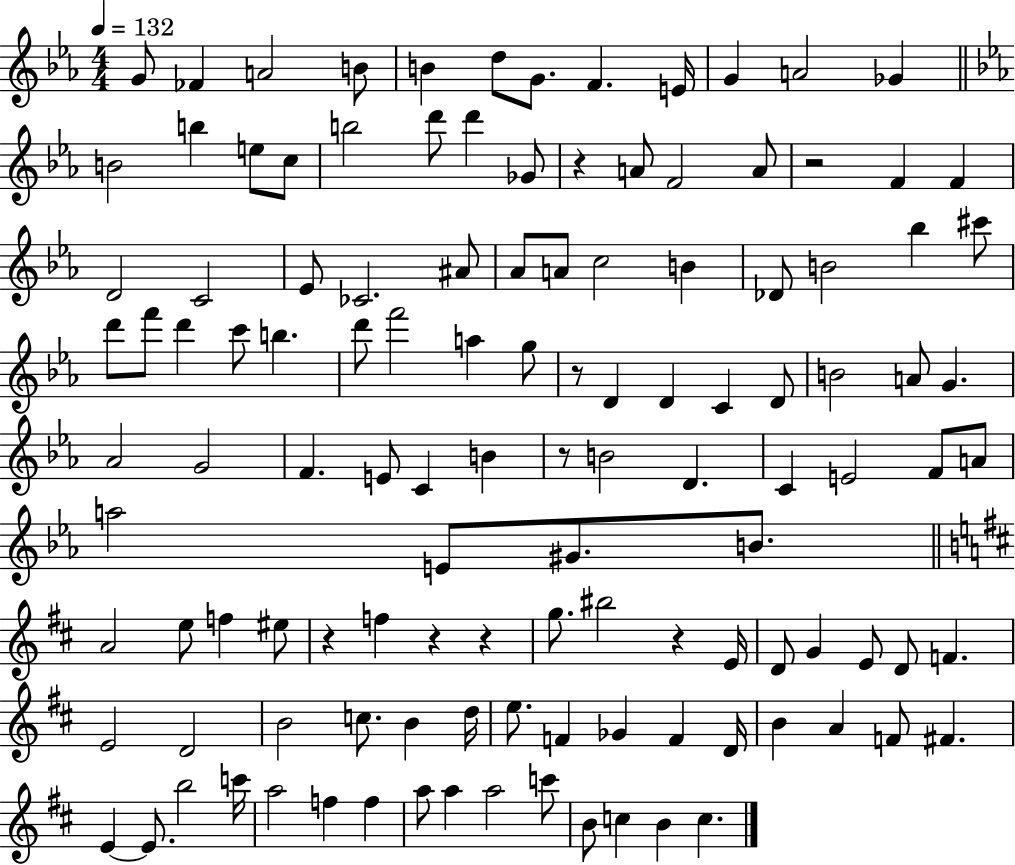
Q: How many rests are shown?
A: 8